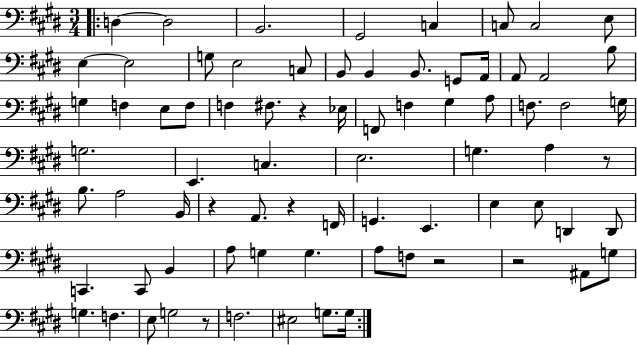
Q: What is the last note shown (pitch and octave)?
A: G3